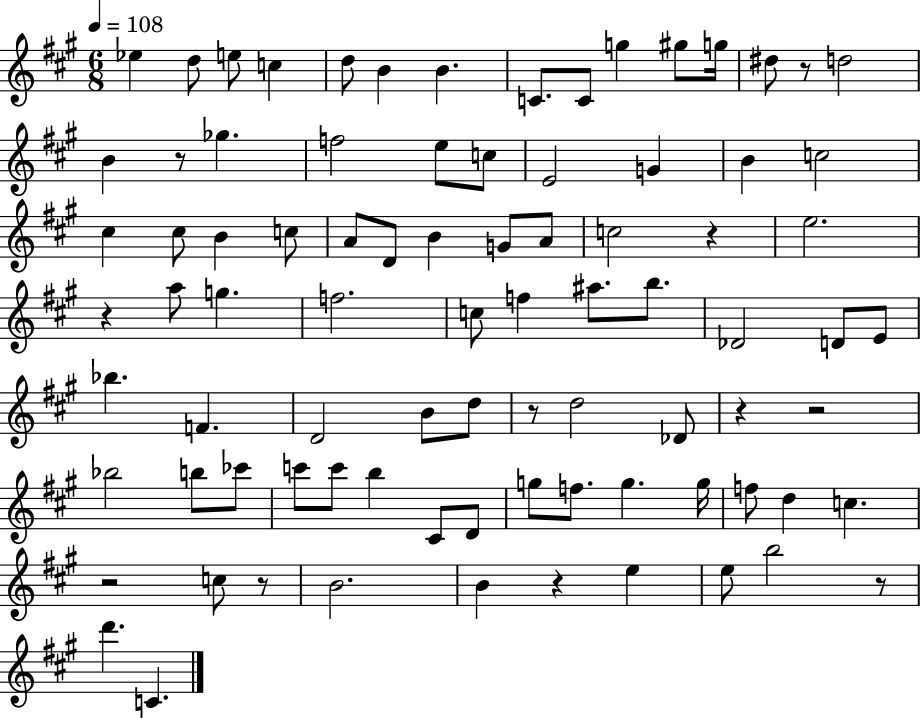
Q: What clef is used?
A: treble